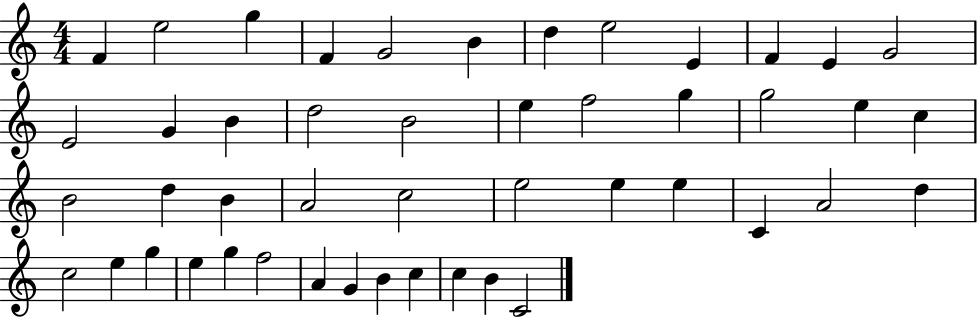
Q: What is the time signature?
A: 4/4